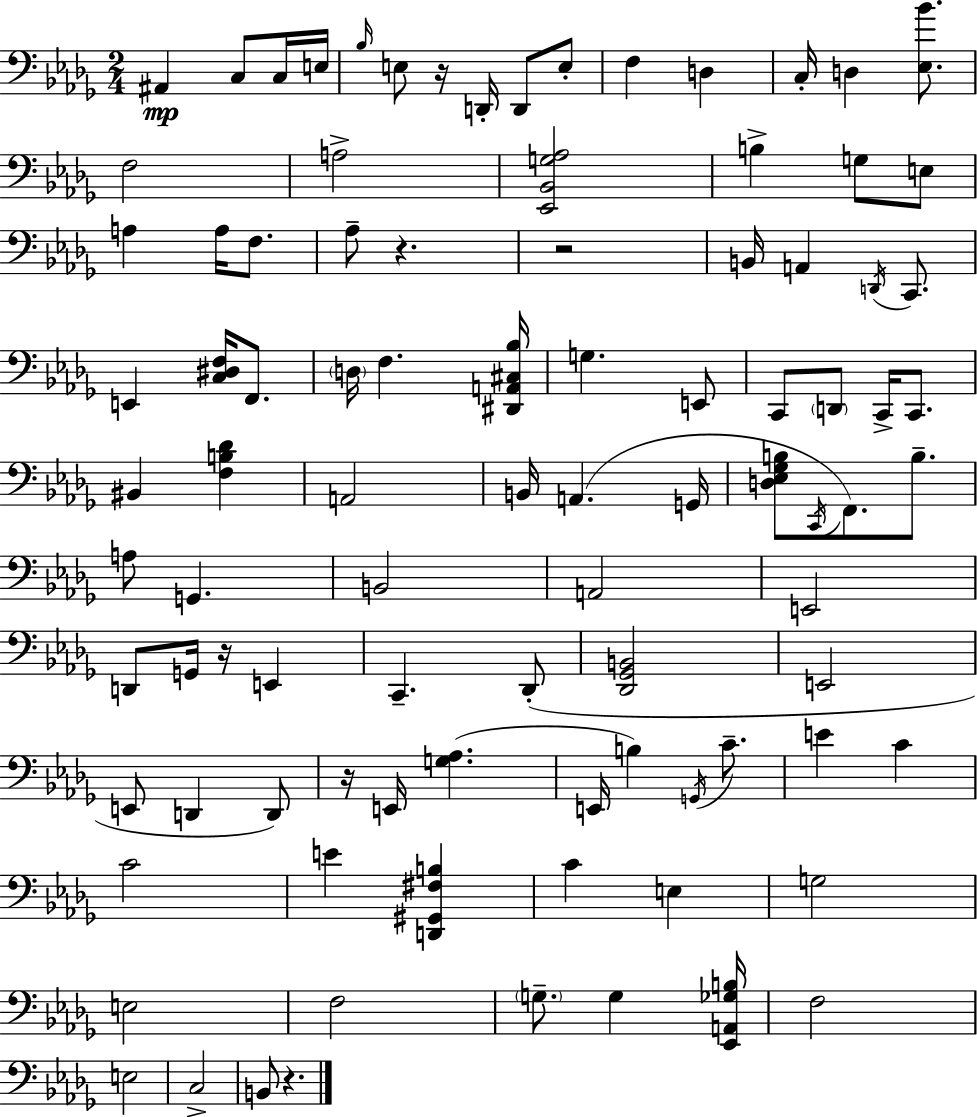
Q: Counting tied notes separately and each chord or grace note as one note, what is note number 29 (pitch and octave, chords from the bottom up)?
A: E2